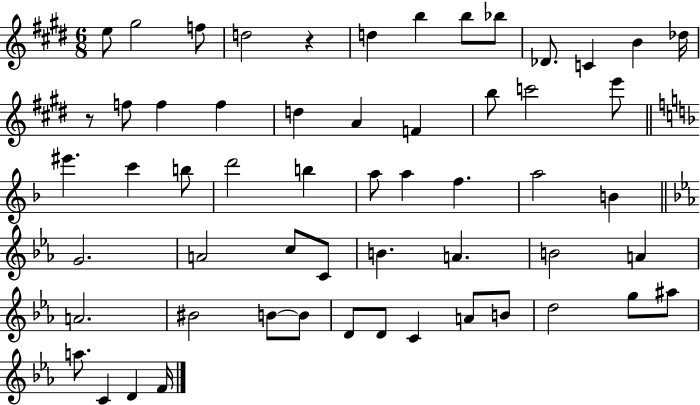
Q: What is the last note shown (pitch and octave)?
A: F4